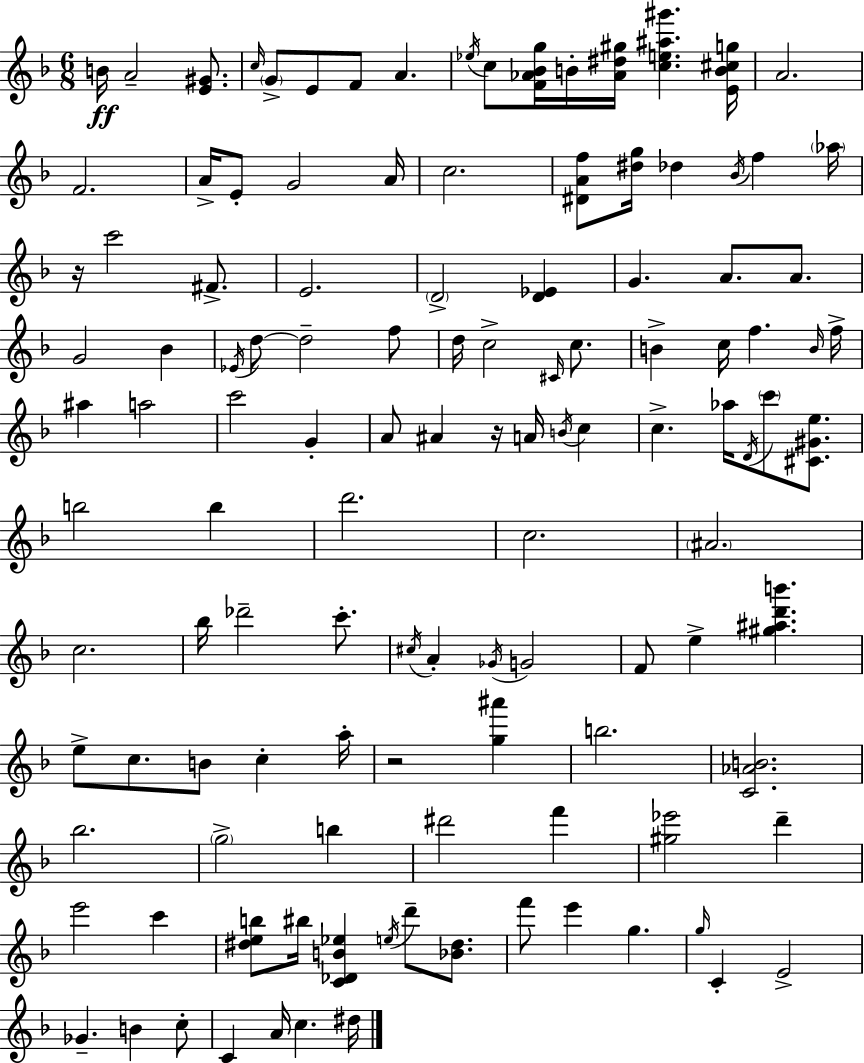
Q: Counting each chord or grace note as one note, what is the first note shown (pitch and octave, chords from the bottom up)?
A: B4